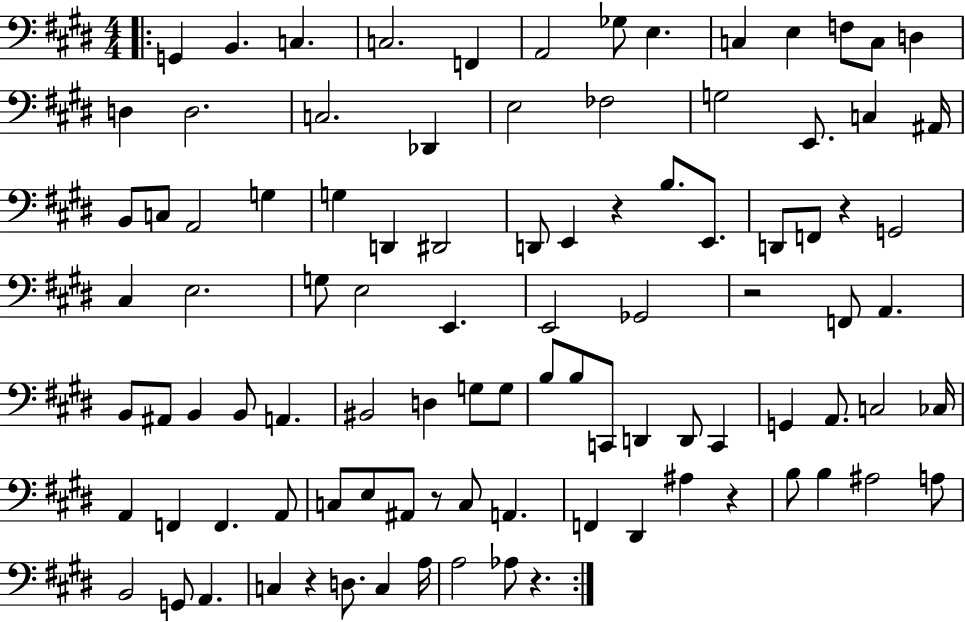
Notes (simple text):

G2/q B2/q. C3/q. C3/h. F2/q A2/h Gb3/e E3/q. C3/q E3/q F3/e C3/e D3/q D3/q D3/h. C3/h. Db2/q E3/h Fb3/h G3/h E2/e. C3/q A#2/s B2/e C3/e A2/h G3/q G3/q D2/q D#2/h D2/e E2/q R/q B3/e. E2/e. D2/e F2/e R/q G2/h C#3/q E3/h. G3/e E3/h E2/q. E2/h Gb2/h R/h F2/e A2/q. B2/e A#2/e B2/q B2/e A2/q. B#2/h D3/q G3/e G3/e B3/e B3/e C2/e D2/q D2/e C2/q G2/q A2/e. C3/h Cb3/s A2/q F2/q F2/q. A2/e C3/e E3/e A#2/e R/e C3/e A2/q. F2/q D#2/q A#3/q R/q B3/e B3/q A#3/h A3/e B2/h G2/e A2/q. C3/q R/q D3/e. C3/q A3/s A3/h Ab3/e R/q.